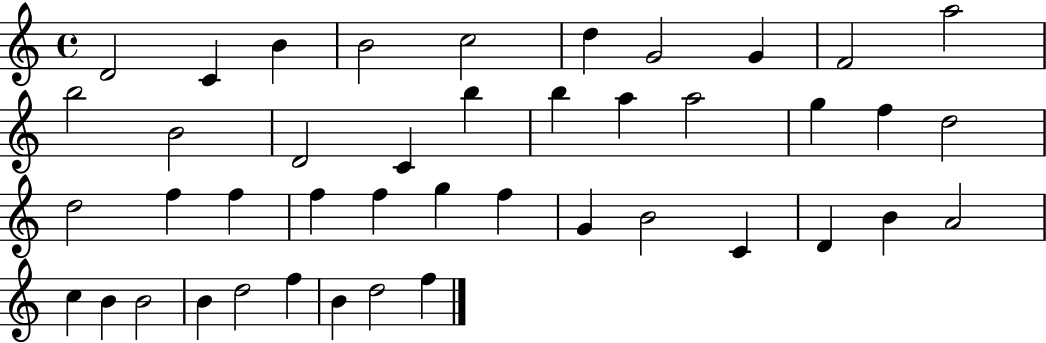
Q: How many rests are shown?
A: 0